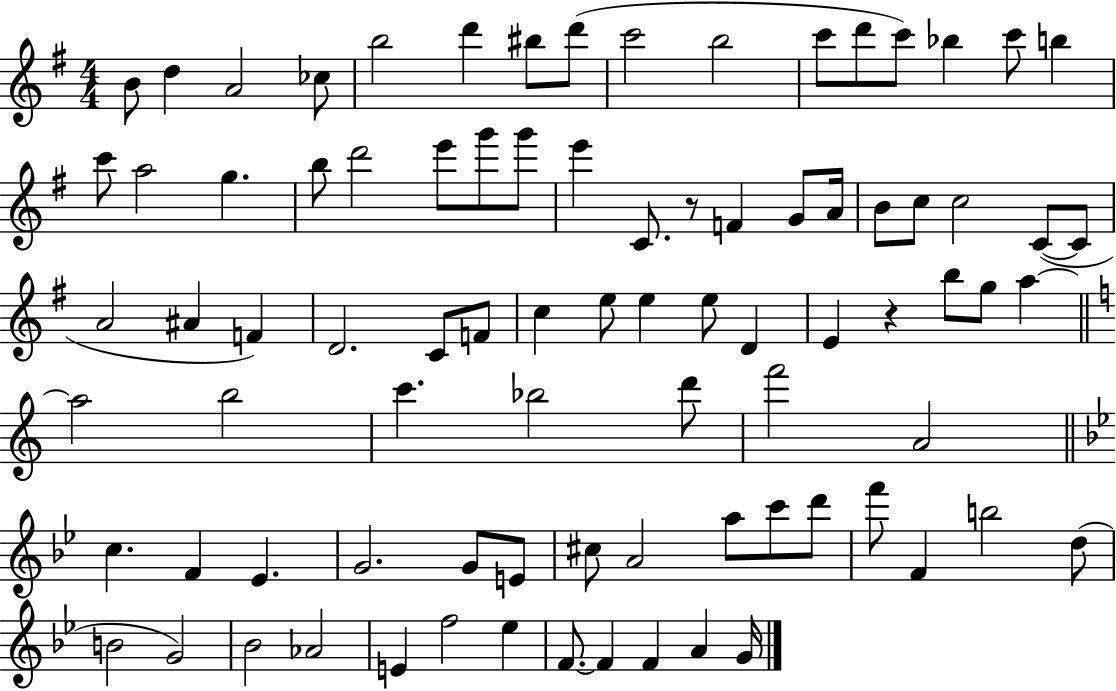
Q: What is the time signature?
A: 4/4